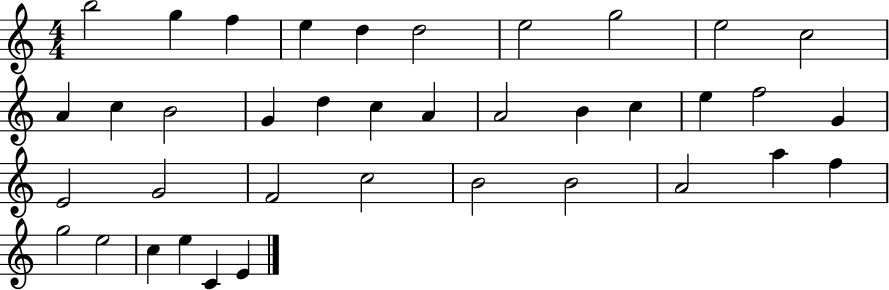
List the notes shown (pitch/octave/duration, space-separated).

B5/h G5/q F5/q E5/q D5/q D5/h E5/h G5/h E5/h C5/h A4/q C5/q B4/h G4/q D5/q C5/q A4/q A4/h B4/q C5/q E5/q F5/h G4/q E4/h G4/h F4/h C5/h B4/h B4/h A4/h A5/q F5/q G5/h E5/h C5/q E5/q C4/q E4/q